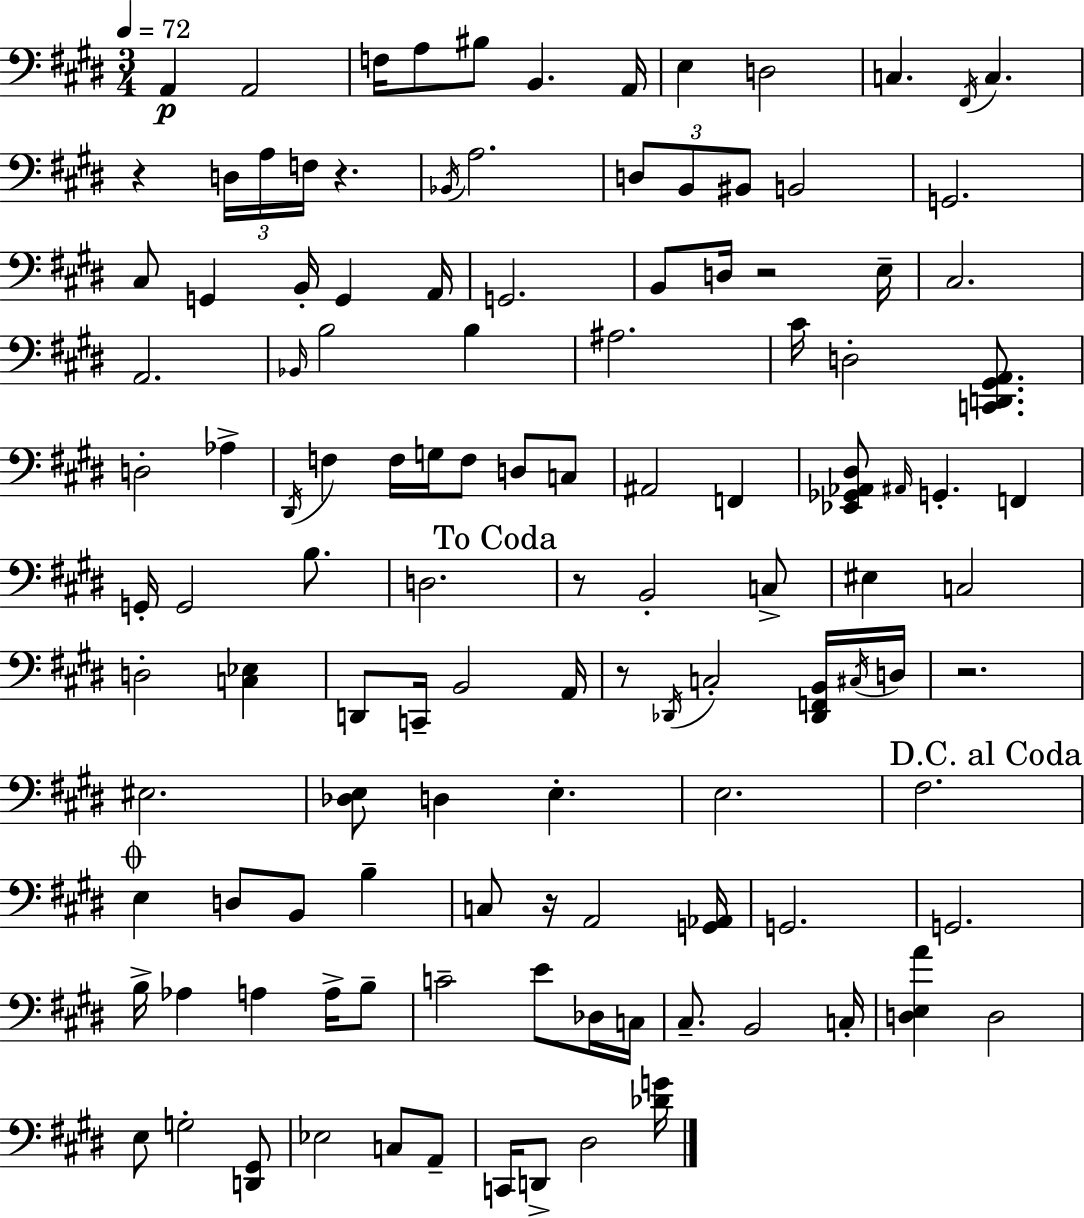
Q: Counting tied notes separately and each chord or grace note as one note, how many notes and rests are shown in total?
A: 120